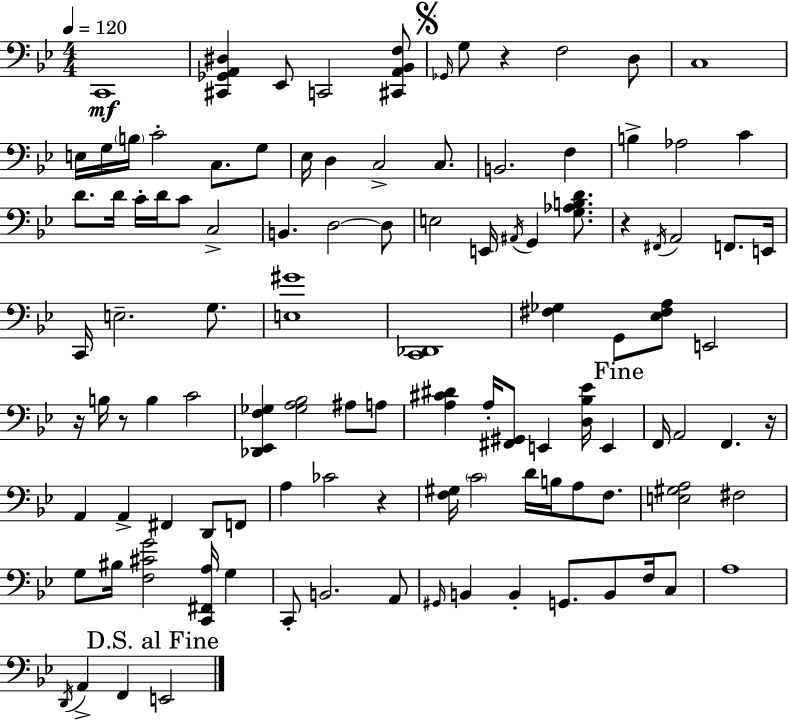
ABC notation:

X:1
T:
M:4/4
L:1/8
Q:1/4=120
K:Gm clef=bass
!mf!C,,8 | [^C,,_G,,A,,^D,]2 E,, =C,,4 [^C,,A,,B,,F,] !segno!| {_G,,/2} =G, z2 F,4 D, | C,8 |
=E,/2 G,/2 =B,/2 .C4 C,3/2 G, | E,/2 D,2 !accent!C,4 C,3/2 | =B,,6 F,2 | !accent!=B,2 _A,4 C2 |
D3/2 D/2 .C/2 D/2 C !accent!C,4 | =B,,3 D,4- D, | =E,4 =E,,/2 {/^A,,/2} G,,2 [G,_A,=B,D]3/2 | z2 {/^F,,/2} A,,4 =F,,3/2 =E,,/2 |
C,,/2 !tenuto!=E,6 G,3/2 | [=E,^G]8 | [C,,_D,,]8 | [^F,_G,]2 =G,, [E,^F,A,] =E,,4 |
z/2 =B,/2 z =B,2 C4 | [_D,,E,,F,_G,]2 [_G,A,B,]4 ^A, =A, | [A,^C^D]2 .A,/2 [^F,,^G,,] =E,,2 [=D,B,_E]/2 =E,,2 "^Fine"| F,,/2 A,,4 F,,3 z/2 |
A,,2 !accent!A,,2 ^F,,2 D,, =F,, | A,2 _C4 z2 | [F,^G,]/2 C4 D/2 =B,/2 A, F,3/2 | [=E,^G,A,]4 ^F,4 |
G, ^B,/2 [F,^CG]4 [=C,,^F,,A,]/2 G,2 | .C,, =B,,6 A,, | {^G,,/2} =B,,2 .=B,,2 =G,,3/2 =B,, F,/2 C, | A,8 |
{/D,,/2} !accent!A,,2 F,,2 =E,,4 "^D.S. al Fine"|]